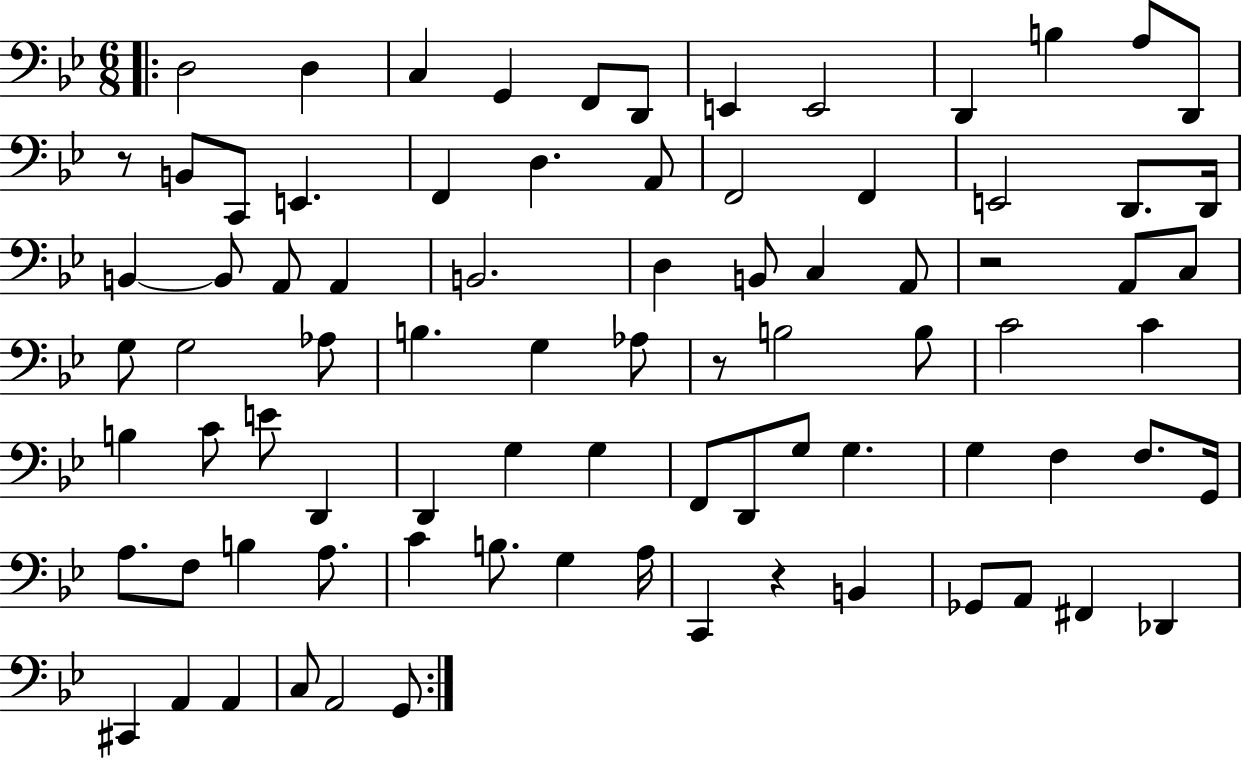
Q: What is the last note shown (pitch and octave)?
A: G2